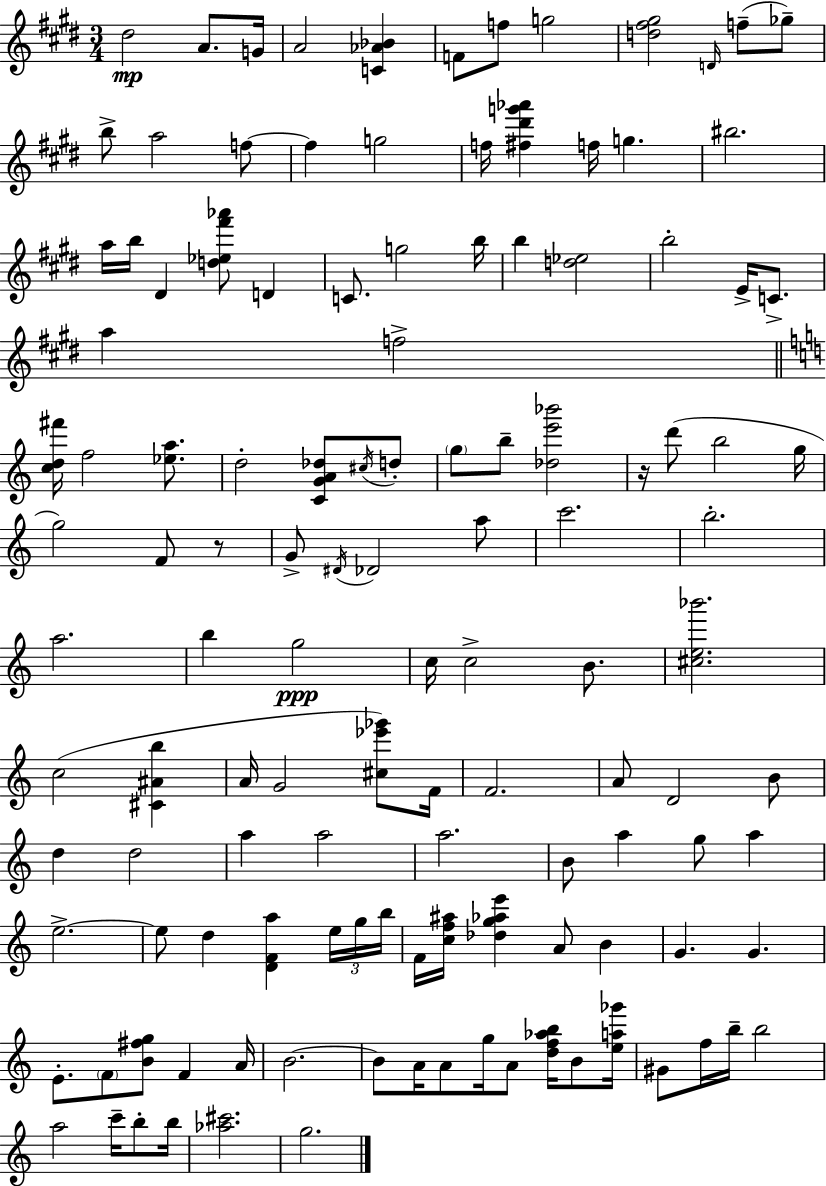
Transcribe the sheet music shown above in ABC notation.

X:1
T:
M:3/4
L:1/8
K:E
!mp!d4 A3/2 =G/2 | A4 [=C_A_B]2 | =F =f =g4 | [=dfg]4 {=D/2} (!tenuto!=f !tenuto!_g) |
!accent!b a4 =f- | =f2 =g4 | =f/2 [^fd'=g'_a']2 =f/2 =g3 | ^b6 |
a/2 b/2 D2 [=d_ef'_a'] =D2 | =C3/2 =g4 b/2 | b2 [=d_e]4 | .b4 !accent!E/2 !accent!=C3/2 |
a2 !accent!=f4 ||
K:C
[cd^f']/2 =f4 [_ea]3/2 | .d4 [CGA_d] {/^c/2} .=d | g !tenuto!b [_de'_b']4 | z/2 (d' b4 g/2 |
g4) F z | !accent!G {/^D/2} _D4 a | c'6 | .b6 |
a6 | b2 !ppp!g4 | c/2 !accent!c4 B3/2 | [^ce_b']6 |
(c4 [^C^Ab]2 | A/2 G4 [^c_e'_g']) F/2 | F6 | A D4 B |
d2 d4 | a2 a4 | a6 | B a2 g a2 |
!accent!e6- | e d2 [DFa]2 (3e/2 g/2 b/2 | F/2 [cf^a]/2 [_dg_ae']2 =A B2 | G3 G3 |
.E3/2 F [B^fg] =F2 A/2 | B6- | B A/2 A g/2 A [df_ab]/2 B [e=a_g']/2 | ^G f/2 !tenuto!b/2 b4 |
a4 !tenuto!c'/2 .b b/2 | [_a^c']6 | g6 |]